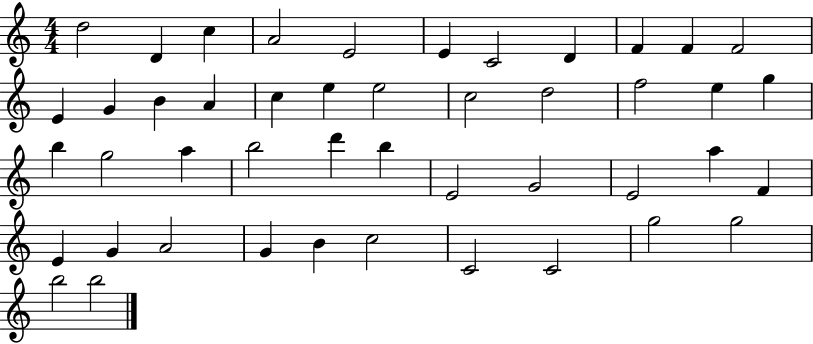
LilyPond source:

{
  \clef treble
  \numericTimeSignature
  \time 4/4
  \key c \major
  d''2 d'4 c''4 | a'2 e'2 | e'4 c'2 d'4 | f'4 f'4 f'2 | \break e'4 g'4 b'4 a'4 | c''4 e''4 e''2 | c''2 d''2 | f''2 e''4 g''4 | \break b''4 g''2 a''4 | b''2 d'''4 b''4 | e'2 g'2 | e'2 a''4 f'4 | \break e'4 g'4 a'2 | g'4 b'4 c''2 | c'2 c'2 | g''2 g''2 | \break b''2 b''2 | \bar "|."
}